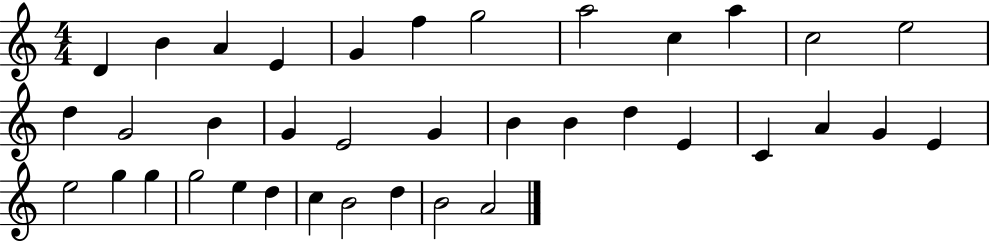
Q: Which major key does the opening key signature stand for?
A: C major